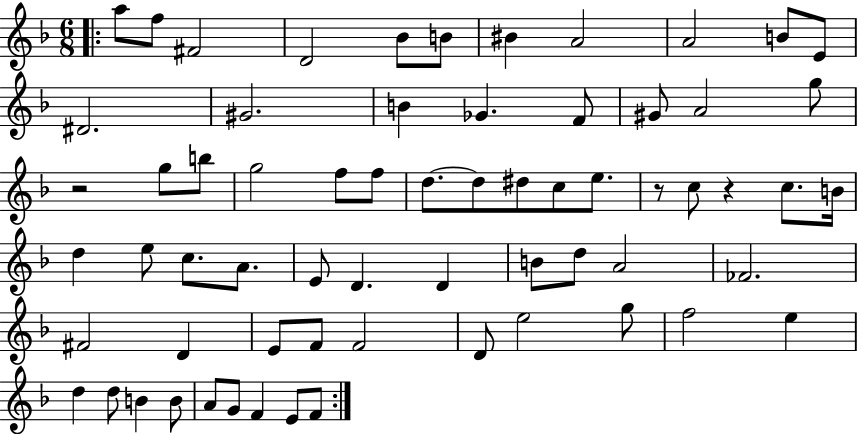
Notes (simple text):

A5/e F5/e F#4/h D4/h Bb4/e B4/e B#4/q A4/h A4/h B4/e E4/e D#4/h. G#4/h. B4/q Gb4/q. F4/e G#4/e A4/h G5/e R/h G5/e B5/e G5/h F5/e F5/e D5/e. D5/e D#5/e C5/e E5/e. R/e C5/e R/q C5/e. B4/s D5/q E5/e C5/e. A4/e. E4/e D4/q. D4/q B4/e D5/e A4/h Fb4/h. F#4/h D4/q E4/e F4/e F4/h D4/e E5/h G5/e F5/h E5/q D5/q D5/e B4/q B4/e A4/e G4/e F4/q E4/e F4/e